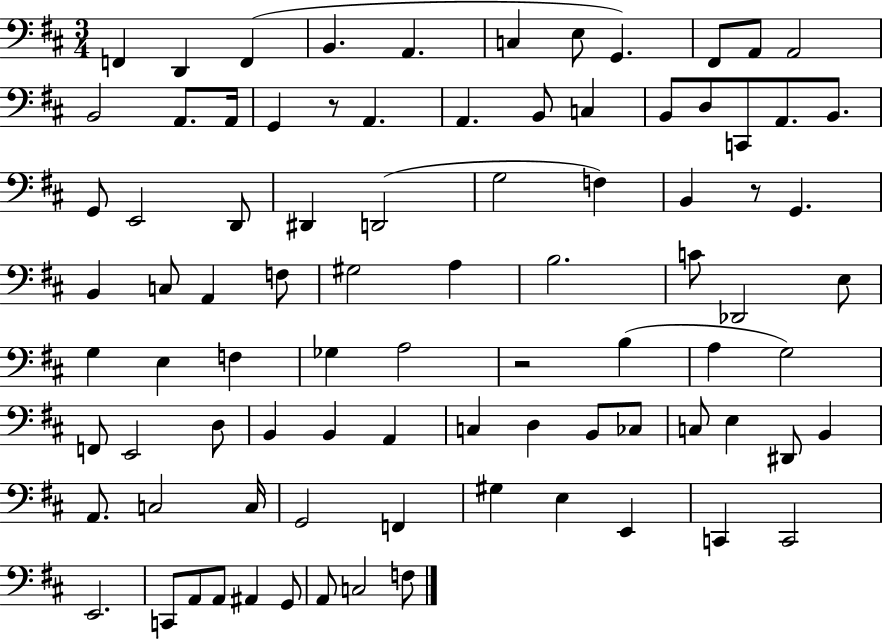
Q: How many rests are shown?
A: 3